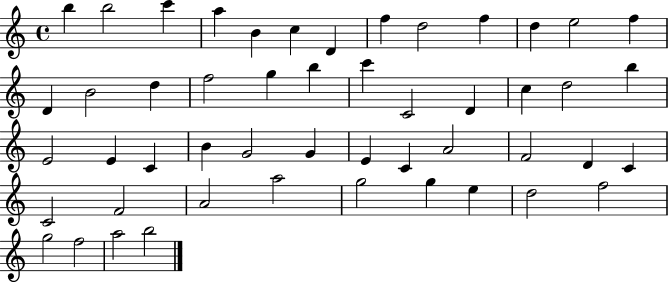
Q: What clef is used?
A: treble